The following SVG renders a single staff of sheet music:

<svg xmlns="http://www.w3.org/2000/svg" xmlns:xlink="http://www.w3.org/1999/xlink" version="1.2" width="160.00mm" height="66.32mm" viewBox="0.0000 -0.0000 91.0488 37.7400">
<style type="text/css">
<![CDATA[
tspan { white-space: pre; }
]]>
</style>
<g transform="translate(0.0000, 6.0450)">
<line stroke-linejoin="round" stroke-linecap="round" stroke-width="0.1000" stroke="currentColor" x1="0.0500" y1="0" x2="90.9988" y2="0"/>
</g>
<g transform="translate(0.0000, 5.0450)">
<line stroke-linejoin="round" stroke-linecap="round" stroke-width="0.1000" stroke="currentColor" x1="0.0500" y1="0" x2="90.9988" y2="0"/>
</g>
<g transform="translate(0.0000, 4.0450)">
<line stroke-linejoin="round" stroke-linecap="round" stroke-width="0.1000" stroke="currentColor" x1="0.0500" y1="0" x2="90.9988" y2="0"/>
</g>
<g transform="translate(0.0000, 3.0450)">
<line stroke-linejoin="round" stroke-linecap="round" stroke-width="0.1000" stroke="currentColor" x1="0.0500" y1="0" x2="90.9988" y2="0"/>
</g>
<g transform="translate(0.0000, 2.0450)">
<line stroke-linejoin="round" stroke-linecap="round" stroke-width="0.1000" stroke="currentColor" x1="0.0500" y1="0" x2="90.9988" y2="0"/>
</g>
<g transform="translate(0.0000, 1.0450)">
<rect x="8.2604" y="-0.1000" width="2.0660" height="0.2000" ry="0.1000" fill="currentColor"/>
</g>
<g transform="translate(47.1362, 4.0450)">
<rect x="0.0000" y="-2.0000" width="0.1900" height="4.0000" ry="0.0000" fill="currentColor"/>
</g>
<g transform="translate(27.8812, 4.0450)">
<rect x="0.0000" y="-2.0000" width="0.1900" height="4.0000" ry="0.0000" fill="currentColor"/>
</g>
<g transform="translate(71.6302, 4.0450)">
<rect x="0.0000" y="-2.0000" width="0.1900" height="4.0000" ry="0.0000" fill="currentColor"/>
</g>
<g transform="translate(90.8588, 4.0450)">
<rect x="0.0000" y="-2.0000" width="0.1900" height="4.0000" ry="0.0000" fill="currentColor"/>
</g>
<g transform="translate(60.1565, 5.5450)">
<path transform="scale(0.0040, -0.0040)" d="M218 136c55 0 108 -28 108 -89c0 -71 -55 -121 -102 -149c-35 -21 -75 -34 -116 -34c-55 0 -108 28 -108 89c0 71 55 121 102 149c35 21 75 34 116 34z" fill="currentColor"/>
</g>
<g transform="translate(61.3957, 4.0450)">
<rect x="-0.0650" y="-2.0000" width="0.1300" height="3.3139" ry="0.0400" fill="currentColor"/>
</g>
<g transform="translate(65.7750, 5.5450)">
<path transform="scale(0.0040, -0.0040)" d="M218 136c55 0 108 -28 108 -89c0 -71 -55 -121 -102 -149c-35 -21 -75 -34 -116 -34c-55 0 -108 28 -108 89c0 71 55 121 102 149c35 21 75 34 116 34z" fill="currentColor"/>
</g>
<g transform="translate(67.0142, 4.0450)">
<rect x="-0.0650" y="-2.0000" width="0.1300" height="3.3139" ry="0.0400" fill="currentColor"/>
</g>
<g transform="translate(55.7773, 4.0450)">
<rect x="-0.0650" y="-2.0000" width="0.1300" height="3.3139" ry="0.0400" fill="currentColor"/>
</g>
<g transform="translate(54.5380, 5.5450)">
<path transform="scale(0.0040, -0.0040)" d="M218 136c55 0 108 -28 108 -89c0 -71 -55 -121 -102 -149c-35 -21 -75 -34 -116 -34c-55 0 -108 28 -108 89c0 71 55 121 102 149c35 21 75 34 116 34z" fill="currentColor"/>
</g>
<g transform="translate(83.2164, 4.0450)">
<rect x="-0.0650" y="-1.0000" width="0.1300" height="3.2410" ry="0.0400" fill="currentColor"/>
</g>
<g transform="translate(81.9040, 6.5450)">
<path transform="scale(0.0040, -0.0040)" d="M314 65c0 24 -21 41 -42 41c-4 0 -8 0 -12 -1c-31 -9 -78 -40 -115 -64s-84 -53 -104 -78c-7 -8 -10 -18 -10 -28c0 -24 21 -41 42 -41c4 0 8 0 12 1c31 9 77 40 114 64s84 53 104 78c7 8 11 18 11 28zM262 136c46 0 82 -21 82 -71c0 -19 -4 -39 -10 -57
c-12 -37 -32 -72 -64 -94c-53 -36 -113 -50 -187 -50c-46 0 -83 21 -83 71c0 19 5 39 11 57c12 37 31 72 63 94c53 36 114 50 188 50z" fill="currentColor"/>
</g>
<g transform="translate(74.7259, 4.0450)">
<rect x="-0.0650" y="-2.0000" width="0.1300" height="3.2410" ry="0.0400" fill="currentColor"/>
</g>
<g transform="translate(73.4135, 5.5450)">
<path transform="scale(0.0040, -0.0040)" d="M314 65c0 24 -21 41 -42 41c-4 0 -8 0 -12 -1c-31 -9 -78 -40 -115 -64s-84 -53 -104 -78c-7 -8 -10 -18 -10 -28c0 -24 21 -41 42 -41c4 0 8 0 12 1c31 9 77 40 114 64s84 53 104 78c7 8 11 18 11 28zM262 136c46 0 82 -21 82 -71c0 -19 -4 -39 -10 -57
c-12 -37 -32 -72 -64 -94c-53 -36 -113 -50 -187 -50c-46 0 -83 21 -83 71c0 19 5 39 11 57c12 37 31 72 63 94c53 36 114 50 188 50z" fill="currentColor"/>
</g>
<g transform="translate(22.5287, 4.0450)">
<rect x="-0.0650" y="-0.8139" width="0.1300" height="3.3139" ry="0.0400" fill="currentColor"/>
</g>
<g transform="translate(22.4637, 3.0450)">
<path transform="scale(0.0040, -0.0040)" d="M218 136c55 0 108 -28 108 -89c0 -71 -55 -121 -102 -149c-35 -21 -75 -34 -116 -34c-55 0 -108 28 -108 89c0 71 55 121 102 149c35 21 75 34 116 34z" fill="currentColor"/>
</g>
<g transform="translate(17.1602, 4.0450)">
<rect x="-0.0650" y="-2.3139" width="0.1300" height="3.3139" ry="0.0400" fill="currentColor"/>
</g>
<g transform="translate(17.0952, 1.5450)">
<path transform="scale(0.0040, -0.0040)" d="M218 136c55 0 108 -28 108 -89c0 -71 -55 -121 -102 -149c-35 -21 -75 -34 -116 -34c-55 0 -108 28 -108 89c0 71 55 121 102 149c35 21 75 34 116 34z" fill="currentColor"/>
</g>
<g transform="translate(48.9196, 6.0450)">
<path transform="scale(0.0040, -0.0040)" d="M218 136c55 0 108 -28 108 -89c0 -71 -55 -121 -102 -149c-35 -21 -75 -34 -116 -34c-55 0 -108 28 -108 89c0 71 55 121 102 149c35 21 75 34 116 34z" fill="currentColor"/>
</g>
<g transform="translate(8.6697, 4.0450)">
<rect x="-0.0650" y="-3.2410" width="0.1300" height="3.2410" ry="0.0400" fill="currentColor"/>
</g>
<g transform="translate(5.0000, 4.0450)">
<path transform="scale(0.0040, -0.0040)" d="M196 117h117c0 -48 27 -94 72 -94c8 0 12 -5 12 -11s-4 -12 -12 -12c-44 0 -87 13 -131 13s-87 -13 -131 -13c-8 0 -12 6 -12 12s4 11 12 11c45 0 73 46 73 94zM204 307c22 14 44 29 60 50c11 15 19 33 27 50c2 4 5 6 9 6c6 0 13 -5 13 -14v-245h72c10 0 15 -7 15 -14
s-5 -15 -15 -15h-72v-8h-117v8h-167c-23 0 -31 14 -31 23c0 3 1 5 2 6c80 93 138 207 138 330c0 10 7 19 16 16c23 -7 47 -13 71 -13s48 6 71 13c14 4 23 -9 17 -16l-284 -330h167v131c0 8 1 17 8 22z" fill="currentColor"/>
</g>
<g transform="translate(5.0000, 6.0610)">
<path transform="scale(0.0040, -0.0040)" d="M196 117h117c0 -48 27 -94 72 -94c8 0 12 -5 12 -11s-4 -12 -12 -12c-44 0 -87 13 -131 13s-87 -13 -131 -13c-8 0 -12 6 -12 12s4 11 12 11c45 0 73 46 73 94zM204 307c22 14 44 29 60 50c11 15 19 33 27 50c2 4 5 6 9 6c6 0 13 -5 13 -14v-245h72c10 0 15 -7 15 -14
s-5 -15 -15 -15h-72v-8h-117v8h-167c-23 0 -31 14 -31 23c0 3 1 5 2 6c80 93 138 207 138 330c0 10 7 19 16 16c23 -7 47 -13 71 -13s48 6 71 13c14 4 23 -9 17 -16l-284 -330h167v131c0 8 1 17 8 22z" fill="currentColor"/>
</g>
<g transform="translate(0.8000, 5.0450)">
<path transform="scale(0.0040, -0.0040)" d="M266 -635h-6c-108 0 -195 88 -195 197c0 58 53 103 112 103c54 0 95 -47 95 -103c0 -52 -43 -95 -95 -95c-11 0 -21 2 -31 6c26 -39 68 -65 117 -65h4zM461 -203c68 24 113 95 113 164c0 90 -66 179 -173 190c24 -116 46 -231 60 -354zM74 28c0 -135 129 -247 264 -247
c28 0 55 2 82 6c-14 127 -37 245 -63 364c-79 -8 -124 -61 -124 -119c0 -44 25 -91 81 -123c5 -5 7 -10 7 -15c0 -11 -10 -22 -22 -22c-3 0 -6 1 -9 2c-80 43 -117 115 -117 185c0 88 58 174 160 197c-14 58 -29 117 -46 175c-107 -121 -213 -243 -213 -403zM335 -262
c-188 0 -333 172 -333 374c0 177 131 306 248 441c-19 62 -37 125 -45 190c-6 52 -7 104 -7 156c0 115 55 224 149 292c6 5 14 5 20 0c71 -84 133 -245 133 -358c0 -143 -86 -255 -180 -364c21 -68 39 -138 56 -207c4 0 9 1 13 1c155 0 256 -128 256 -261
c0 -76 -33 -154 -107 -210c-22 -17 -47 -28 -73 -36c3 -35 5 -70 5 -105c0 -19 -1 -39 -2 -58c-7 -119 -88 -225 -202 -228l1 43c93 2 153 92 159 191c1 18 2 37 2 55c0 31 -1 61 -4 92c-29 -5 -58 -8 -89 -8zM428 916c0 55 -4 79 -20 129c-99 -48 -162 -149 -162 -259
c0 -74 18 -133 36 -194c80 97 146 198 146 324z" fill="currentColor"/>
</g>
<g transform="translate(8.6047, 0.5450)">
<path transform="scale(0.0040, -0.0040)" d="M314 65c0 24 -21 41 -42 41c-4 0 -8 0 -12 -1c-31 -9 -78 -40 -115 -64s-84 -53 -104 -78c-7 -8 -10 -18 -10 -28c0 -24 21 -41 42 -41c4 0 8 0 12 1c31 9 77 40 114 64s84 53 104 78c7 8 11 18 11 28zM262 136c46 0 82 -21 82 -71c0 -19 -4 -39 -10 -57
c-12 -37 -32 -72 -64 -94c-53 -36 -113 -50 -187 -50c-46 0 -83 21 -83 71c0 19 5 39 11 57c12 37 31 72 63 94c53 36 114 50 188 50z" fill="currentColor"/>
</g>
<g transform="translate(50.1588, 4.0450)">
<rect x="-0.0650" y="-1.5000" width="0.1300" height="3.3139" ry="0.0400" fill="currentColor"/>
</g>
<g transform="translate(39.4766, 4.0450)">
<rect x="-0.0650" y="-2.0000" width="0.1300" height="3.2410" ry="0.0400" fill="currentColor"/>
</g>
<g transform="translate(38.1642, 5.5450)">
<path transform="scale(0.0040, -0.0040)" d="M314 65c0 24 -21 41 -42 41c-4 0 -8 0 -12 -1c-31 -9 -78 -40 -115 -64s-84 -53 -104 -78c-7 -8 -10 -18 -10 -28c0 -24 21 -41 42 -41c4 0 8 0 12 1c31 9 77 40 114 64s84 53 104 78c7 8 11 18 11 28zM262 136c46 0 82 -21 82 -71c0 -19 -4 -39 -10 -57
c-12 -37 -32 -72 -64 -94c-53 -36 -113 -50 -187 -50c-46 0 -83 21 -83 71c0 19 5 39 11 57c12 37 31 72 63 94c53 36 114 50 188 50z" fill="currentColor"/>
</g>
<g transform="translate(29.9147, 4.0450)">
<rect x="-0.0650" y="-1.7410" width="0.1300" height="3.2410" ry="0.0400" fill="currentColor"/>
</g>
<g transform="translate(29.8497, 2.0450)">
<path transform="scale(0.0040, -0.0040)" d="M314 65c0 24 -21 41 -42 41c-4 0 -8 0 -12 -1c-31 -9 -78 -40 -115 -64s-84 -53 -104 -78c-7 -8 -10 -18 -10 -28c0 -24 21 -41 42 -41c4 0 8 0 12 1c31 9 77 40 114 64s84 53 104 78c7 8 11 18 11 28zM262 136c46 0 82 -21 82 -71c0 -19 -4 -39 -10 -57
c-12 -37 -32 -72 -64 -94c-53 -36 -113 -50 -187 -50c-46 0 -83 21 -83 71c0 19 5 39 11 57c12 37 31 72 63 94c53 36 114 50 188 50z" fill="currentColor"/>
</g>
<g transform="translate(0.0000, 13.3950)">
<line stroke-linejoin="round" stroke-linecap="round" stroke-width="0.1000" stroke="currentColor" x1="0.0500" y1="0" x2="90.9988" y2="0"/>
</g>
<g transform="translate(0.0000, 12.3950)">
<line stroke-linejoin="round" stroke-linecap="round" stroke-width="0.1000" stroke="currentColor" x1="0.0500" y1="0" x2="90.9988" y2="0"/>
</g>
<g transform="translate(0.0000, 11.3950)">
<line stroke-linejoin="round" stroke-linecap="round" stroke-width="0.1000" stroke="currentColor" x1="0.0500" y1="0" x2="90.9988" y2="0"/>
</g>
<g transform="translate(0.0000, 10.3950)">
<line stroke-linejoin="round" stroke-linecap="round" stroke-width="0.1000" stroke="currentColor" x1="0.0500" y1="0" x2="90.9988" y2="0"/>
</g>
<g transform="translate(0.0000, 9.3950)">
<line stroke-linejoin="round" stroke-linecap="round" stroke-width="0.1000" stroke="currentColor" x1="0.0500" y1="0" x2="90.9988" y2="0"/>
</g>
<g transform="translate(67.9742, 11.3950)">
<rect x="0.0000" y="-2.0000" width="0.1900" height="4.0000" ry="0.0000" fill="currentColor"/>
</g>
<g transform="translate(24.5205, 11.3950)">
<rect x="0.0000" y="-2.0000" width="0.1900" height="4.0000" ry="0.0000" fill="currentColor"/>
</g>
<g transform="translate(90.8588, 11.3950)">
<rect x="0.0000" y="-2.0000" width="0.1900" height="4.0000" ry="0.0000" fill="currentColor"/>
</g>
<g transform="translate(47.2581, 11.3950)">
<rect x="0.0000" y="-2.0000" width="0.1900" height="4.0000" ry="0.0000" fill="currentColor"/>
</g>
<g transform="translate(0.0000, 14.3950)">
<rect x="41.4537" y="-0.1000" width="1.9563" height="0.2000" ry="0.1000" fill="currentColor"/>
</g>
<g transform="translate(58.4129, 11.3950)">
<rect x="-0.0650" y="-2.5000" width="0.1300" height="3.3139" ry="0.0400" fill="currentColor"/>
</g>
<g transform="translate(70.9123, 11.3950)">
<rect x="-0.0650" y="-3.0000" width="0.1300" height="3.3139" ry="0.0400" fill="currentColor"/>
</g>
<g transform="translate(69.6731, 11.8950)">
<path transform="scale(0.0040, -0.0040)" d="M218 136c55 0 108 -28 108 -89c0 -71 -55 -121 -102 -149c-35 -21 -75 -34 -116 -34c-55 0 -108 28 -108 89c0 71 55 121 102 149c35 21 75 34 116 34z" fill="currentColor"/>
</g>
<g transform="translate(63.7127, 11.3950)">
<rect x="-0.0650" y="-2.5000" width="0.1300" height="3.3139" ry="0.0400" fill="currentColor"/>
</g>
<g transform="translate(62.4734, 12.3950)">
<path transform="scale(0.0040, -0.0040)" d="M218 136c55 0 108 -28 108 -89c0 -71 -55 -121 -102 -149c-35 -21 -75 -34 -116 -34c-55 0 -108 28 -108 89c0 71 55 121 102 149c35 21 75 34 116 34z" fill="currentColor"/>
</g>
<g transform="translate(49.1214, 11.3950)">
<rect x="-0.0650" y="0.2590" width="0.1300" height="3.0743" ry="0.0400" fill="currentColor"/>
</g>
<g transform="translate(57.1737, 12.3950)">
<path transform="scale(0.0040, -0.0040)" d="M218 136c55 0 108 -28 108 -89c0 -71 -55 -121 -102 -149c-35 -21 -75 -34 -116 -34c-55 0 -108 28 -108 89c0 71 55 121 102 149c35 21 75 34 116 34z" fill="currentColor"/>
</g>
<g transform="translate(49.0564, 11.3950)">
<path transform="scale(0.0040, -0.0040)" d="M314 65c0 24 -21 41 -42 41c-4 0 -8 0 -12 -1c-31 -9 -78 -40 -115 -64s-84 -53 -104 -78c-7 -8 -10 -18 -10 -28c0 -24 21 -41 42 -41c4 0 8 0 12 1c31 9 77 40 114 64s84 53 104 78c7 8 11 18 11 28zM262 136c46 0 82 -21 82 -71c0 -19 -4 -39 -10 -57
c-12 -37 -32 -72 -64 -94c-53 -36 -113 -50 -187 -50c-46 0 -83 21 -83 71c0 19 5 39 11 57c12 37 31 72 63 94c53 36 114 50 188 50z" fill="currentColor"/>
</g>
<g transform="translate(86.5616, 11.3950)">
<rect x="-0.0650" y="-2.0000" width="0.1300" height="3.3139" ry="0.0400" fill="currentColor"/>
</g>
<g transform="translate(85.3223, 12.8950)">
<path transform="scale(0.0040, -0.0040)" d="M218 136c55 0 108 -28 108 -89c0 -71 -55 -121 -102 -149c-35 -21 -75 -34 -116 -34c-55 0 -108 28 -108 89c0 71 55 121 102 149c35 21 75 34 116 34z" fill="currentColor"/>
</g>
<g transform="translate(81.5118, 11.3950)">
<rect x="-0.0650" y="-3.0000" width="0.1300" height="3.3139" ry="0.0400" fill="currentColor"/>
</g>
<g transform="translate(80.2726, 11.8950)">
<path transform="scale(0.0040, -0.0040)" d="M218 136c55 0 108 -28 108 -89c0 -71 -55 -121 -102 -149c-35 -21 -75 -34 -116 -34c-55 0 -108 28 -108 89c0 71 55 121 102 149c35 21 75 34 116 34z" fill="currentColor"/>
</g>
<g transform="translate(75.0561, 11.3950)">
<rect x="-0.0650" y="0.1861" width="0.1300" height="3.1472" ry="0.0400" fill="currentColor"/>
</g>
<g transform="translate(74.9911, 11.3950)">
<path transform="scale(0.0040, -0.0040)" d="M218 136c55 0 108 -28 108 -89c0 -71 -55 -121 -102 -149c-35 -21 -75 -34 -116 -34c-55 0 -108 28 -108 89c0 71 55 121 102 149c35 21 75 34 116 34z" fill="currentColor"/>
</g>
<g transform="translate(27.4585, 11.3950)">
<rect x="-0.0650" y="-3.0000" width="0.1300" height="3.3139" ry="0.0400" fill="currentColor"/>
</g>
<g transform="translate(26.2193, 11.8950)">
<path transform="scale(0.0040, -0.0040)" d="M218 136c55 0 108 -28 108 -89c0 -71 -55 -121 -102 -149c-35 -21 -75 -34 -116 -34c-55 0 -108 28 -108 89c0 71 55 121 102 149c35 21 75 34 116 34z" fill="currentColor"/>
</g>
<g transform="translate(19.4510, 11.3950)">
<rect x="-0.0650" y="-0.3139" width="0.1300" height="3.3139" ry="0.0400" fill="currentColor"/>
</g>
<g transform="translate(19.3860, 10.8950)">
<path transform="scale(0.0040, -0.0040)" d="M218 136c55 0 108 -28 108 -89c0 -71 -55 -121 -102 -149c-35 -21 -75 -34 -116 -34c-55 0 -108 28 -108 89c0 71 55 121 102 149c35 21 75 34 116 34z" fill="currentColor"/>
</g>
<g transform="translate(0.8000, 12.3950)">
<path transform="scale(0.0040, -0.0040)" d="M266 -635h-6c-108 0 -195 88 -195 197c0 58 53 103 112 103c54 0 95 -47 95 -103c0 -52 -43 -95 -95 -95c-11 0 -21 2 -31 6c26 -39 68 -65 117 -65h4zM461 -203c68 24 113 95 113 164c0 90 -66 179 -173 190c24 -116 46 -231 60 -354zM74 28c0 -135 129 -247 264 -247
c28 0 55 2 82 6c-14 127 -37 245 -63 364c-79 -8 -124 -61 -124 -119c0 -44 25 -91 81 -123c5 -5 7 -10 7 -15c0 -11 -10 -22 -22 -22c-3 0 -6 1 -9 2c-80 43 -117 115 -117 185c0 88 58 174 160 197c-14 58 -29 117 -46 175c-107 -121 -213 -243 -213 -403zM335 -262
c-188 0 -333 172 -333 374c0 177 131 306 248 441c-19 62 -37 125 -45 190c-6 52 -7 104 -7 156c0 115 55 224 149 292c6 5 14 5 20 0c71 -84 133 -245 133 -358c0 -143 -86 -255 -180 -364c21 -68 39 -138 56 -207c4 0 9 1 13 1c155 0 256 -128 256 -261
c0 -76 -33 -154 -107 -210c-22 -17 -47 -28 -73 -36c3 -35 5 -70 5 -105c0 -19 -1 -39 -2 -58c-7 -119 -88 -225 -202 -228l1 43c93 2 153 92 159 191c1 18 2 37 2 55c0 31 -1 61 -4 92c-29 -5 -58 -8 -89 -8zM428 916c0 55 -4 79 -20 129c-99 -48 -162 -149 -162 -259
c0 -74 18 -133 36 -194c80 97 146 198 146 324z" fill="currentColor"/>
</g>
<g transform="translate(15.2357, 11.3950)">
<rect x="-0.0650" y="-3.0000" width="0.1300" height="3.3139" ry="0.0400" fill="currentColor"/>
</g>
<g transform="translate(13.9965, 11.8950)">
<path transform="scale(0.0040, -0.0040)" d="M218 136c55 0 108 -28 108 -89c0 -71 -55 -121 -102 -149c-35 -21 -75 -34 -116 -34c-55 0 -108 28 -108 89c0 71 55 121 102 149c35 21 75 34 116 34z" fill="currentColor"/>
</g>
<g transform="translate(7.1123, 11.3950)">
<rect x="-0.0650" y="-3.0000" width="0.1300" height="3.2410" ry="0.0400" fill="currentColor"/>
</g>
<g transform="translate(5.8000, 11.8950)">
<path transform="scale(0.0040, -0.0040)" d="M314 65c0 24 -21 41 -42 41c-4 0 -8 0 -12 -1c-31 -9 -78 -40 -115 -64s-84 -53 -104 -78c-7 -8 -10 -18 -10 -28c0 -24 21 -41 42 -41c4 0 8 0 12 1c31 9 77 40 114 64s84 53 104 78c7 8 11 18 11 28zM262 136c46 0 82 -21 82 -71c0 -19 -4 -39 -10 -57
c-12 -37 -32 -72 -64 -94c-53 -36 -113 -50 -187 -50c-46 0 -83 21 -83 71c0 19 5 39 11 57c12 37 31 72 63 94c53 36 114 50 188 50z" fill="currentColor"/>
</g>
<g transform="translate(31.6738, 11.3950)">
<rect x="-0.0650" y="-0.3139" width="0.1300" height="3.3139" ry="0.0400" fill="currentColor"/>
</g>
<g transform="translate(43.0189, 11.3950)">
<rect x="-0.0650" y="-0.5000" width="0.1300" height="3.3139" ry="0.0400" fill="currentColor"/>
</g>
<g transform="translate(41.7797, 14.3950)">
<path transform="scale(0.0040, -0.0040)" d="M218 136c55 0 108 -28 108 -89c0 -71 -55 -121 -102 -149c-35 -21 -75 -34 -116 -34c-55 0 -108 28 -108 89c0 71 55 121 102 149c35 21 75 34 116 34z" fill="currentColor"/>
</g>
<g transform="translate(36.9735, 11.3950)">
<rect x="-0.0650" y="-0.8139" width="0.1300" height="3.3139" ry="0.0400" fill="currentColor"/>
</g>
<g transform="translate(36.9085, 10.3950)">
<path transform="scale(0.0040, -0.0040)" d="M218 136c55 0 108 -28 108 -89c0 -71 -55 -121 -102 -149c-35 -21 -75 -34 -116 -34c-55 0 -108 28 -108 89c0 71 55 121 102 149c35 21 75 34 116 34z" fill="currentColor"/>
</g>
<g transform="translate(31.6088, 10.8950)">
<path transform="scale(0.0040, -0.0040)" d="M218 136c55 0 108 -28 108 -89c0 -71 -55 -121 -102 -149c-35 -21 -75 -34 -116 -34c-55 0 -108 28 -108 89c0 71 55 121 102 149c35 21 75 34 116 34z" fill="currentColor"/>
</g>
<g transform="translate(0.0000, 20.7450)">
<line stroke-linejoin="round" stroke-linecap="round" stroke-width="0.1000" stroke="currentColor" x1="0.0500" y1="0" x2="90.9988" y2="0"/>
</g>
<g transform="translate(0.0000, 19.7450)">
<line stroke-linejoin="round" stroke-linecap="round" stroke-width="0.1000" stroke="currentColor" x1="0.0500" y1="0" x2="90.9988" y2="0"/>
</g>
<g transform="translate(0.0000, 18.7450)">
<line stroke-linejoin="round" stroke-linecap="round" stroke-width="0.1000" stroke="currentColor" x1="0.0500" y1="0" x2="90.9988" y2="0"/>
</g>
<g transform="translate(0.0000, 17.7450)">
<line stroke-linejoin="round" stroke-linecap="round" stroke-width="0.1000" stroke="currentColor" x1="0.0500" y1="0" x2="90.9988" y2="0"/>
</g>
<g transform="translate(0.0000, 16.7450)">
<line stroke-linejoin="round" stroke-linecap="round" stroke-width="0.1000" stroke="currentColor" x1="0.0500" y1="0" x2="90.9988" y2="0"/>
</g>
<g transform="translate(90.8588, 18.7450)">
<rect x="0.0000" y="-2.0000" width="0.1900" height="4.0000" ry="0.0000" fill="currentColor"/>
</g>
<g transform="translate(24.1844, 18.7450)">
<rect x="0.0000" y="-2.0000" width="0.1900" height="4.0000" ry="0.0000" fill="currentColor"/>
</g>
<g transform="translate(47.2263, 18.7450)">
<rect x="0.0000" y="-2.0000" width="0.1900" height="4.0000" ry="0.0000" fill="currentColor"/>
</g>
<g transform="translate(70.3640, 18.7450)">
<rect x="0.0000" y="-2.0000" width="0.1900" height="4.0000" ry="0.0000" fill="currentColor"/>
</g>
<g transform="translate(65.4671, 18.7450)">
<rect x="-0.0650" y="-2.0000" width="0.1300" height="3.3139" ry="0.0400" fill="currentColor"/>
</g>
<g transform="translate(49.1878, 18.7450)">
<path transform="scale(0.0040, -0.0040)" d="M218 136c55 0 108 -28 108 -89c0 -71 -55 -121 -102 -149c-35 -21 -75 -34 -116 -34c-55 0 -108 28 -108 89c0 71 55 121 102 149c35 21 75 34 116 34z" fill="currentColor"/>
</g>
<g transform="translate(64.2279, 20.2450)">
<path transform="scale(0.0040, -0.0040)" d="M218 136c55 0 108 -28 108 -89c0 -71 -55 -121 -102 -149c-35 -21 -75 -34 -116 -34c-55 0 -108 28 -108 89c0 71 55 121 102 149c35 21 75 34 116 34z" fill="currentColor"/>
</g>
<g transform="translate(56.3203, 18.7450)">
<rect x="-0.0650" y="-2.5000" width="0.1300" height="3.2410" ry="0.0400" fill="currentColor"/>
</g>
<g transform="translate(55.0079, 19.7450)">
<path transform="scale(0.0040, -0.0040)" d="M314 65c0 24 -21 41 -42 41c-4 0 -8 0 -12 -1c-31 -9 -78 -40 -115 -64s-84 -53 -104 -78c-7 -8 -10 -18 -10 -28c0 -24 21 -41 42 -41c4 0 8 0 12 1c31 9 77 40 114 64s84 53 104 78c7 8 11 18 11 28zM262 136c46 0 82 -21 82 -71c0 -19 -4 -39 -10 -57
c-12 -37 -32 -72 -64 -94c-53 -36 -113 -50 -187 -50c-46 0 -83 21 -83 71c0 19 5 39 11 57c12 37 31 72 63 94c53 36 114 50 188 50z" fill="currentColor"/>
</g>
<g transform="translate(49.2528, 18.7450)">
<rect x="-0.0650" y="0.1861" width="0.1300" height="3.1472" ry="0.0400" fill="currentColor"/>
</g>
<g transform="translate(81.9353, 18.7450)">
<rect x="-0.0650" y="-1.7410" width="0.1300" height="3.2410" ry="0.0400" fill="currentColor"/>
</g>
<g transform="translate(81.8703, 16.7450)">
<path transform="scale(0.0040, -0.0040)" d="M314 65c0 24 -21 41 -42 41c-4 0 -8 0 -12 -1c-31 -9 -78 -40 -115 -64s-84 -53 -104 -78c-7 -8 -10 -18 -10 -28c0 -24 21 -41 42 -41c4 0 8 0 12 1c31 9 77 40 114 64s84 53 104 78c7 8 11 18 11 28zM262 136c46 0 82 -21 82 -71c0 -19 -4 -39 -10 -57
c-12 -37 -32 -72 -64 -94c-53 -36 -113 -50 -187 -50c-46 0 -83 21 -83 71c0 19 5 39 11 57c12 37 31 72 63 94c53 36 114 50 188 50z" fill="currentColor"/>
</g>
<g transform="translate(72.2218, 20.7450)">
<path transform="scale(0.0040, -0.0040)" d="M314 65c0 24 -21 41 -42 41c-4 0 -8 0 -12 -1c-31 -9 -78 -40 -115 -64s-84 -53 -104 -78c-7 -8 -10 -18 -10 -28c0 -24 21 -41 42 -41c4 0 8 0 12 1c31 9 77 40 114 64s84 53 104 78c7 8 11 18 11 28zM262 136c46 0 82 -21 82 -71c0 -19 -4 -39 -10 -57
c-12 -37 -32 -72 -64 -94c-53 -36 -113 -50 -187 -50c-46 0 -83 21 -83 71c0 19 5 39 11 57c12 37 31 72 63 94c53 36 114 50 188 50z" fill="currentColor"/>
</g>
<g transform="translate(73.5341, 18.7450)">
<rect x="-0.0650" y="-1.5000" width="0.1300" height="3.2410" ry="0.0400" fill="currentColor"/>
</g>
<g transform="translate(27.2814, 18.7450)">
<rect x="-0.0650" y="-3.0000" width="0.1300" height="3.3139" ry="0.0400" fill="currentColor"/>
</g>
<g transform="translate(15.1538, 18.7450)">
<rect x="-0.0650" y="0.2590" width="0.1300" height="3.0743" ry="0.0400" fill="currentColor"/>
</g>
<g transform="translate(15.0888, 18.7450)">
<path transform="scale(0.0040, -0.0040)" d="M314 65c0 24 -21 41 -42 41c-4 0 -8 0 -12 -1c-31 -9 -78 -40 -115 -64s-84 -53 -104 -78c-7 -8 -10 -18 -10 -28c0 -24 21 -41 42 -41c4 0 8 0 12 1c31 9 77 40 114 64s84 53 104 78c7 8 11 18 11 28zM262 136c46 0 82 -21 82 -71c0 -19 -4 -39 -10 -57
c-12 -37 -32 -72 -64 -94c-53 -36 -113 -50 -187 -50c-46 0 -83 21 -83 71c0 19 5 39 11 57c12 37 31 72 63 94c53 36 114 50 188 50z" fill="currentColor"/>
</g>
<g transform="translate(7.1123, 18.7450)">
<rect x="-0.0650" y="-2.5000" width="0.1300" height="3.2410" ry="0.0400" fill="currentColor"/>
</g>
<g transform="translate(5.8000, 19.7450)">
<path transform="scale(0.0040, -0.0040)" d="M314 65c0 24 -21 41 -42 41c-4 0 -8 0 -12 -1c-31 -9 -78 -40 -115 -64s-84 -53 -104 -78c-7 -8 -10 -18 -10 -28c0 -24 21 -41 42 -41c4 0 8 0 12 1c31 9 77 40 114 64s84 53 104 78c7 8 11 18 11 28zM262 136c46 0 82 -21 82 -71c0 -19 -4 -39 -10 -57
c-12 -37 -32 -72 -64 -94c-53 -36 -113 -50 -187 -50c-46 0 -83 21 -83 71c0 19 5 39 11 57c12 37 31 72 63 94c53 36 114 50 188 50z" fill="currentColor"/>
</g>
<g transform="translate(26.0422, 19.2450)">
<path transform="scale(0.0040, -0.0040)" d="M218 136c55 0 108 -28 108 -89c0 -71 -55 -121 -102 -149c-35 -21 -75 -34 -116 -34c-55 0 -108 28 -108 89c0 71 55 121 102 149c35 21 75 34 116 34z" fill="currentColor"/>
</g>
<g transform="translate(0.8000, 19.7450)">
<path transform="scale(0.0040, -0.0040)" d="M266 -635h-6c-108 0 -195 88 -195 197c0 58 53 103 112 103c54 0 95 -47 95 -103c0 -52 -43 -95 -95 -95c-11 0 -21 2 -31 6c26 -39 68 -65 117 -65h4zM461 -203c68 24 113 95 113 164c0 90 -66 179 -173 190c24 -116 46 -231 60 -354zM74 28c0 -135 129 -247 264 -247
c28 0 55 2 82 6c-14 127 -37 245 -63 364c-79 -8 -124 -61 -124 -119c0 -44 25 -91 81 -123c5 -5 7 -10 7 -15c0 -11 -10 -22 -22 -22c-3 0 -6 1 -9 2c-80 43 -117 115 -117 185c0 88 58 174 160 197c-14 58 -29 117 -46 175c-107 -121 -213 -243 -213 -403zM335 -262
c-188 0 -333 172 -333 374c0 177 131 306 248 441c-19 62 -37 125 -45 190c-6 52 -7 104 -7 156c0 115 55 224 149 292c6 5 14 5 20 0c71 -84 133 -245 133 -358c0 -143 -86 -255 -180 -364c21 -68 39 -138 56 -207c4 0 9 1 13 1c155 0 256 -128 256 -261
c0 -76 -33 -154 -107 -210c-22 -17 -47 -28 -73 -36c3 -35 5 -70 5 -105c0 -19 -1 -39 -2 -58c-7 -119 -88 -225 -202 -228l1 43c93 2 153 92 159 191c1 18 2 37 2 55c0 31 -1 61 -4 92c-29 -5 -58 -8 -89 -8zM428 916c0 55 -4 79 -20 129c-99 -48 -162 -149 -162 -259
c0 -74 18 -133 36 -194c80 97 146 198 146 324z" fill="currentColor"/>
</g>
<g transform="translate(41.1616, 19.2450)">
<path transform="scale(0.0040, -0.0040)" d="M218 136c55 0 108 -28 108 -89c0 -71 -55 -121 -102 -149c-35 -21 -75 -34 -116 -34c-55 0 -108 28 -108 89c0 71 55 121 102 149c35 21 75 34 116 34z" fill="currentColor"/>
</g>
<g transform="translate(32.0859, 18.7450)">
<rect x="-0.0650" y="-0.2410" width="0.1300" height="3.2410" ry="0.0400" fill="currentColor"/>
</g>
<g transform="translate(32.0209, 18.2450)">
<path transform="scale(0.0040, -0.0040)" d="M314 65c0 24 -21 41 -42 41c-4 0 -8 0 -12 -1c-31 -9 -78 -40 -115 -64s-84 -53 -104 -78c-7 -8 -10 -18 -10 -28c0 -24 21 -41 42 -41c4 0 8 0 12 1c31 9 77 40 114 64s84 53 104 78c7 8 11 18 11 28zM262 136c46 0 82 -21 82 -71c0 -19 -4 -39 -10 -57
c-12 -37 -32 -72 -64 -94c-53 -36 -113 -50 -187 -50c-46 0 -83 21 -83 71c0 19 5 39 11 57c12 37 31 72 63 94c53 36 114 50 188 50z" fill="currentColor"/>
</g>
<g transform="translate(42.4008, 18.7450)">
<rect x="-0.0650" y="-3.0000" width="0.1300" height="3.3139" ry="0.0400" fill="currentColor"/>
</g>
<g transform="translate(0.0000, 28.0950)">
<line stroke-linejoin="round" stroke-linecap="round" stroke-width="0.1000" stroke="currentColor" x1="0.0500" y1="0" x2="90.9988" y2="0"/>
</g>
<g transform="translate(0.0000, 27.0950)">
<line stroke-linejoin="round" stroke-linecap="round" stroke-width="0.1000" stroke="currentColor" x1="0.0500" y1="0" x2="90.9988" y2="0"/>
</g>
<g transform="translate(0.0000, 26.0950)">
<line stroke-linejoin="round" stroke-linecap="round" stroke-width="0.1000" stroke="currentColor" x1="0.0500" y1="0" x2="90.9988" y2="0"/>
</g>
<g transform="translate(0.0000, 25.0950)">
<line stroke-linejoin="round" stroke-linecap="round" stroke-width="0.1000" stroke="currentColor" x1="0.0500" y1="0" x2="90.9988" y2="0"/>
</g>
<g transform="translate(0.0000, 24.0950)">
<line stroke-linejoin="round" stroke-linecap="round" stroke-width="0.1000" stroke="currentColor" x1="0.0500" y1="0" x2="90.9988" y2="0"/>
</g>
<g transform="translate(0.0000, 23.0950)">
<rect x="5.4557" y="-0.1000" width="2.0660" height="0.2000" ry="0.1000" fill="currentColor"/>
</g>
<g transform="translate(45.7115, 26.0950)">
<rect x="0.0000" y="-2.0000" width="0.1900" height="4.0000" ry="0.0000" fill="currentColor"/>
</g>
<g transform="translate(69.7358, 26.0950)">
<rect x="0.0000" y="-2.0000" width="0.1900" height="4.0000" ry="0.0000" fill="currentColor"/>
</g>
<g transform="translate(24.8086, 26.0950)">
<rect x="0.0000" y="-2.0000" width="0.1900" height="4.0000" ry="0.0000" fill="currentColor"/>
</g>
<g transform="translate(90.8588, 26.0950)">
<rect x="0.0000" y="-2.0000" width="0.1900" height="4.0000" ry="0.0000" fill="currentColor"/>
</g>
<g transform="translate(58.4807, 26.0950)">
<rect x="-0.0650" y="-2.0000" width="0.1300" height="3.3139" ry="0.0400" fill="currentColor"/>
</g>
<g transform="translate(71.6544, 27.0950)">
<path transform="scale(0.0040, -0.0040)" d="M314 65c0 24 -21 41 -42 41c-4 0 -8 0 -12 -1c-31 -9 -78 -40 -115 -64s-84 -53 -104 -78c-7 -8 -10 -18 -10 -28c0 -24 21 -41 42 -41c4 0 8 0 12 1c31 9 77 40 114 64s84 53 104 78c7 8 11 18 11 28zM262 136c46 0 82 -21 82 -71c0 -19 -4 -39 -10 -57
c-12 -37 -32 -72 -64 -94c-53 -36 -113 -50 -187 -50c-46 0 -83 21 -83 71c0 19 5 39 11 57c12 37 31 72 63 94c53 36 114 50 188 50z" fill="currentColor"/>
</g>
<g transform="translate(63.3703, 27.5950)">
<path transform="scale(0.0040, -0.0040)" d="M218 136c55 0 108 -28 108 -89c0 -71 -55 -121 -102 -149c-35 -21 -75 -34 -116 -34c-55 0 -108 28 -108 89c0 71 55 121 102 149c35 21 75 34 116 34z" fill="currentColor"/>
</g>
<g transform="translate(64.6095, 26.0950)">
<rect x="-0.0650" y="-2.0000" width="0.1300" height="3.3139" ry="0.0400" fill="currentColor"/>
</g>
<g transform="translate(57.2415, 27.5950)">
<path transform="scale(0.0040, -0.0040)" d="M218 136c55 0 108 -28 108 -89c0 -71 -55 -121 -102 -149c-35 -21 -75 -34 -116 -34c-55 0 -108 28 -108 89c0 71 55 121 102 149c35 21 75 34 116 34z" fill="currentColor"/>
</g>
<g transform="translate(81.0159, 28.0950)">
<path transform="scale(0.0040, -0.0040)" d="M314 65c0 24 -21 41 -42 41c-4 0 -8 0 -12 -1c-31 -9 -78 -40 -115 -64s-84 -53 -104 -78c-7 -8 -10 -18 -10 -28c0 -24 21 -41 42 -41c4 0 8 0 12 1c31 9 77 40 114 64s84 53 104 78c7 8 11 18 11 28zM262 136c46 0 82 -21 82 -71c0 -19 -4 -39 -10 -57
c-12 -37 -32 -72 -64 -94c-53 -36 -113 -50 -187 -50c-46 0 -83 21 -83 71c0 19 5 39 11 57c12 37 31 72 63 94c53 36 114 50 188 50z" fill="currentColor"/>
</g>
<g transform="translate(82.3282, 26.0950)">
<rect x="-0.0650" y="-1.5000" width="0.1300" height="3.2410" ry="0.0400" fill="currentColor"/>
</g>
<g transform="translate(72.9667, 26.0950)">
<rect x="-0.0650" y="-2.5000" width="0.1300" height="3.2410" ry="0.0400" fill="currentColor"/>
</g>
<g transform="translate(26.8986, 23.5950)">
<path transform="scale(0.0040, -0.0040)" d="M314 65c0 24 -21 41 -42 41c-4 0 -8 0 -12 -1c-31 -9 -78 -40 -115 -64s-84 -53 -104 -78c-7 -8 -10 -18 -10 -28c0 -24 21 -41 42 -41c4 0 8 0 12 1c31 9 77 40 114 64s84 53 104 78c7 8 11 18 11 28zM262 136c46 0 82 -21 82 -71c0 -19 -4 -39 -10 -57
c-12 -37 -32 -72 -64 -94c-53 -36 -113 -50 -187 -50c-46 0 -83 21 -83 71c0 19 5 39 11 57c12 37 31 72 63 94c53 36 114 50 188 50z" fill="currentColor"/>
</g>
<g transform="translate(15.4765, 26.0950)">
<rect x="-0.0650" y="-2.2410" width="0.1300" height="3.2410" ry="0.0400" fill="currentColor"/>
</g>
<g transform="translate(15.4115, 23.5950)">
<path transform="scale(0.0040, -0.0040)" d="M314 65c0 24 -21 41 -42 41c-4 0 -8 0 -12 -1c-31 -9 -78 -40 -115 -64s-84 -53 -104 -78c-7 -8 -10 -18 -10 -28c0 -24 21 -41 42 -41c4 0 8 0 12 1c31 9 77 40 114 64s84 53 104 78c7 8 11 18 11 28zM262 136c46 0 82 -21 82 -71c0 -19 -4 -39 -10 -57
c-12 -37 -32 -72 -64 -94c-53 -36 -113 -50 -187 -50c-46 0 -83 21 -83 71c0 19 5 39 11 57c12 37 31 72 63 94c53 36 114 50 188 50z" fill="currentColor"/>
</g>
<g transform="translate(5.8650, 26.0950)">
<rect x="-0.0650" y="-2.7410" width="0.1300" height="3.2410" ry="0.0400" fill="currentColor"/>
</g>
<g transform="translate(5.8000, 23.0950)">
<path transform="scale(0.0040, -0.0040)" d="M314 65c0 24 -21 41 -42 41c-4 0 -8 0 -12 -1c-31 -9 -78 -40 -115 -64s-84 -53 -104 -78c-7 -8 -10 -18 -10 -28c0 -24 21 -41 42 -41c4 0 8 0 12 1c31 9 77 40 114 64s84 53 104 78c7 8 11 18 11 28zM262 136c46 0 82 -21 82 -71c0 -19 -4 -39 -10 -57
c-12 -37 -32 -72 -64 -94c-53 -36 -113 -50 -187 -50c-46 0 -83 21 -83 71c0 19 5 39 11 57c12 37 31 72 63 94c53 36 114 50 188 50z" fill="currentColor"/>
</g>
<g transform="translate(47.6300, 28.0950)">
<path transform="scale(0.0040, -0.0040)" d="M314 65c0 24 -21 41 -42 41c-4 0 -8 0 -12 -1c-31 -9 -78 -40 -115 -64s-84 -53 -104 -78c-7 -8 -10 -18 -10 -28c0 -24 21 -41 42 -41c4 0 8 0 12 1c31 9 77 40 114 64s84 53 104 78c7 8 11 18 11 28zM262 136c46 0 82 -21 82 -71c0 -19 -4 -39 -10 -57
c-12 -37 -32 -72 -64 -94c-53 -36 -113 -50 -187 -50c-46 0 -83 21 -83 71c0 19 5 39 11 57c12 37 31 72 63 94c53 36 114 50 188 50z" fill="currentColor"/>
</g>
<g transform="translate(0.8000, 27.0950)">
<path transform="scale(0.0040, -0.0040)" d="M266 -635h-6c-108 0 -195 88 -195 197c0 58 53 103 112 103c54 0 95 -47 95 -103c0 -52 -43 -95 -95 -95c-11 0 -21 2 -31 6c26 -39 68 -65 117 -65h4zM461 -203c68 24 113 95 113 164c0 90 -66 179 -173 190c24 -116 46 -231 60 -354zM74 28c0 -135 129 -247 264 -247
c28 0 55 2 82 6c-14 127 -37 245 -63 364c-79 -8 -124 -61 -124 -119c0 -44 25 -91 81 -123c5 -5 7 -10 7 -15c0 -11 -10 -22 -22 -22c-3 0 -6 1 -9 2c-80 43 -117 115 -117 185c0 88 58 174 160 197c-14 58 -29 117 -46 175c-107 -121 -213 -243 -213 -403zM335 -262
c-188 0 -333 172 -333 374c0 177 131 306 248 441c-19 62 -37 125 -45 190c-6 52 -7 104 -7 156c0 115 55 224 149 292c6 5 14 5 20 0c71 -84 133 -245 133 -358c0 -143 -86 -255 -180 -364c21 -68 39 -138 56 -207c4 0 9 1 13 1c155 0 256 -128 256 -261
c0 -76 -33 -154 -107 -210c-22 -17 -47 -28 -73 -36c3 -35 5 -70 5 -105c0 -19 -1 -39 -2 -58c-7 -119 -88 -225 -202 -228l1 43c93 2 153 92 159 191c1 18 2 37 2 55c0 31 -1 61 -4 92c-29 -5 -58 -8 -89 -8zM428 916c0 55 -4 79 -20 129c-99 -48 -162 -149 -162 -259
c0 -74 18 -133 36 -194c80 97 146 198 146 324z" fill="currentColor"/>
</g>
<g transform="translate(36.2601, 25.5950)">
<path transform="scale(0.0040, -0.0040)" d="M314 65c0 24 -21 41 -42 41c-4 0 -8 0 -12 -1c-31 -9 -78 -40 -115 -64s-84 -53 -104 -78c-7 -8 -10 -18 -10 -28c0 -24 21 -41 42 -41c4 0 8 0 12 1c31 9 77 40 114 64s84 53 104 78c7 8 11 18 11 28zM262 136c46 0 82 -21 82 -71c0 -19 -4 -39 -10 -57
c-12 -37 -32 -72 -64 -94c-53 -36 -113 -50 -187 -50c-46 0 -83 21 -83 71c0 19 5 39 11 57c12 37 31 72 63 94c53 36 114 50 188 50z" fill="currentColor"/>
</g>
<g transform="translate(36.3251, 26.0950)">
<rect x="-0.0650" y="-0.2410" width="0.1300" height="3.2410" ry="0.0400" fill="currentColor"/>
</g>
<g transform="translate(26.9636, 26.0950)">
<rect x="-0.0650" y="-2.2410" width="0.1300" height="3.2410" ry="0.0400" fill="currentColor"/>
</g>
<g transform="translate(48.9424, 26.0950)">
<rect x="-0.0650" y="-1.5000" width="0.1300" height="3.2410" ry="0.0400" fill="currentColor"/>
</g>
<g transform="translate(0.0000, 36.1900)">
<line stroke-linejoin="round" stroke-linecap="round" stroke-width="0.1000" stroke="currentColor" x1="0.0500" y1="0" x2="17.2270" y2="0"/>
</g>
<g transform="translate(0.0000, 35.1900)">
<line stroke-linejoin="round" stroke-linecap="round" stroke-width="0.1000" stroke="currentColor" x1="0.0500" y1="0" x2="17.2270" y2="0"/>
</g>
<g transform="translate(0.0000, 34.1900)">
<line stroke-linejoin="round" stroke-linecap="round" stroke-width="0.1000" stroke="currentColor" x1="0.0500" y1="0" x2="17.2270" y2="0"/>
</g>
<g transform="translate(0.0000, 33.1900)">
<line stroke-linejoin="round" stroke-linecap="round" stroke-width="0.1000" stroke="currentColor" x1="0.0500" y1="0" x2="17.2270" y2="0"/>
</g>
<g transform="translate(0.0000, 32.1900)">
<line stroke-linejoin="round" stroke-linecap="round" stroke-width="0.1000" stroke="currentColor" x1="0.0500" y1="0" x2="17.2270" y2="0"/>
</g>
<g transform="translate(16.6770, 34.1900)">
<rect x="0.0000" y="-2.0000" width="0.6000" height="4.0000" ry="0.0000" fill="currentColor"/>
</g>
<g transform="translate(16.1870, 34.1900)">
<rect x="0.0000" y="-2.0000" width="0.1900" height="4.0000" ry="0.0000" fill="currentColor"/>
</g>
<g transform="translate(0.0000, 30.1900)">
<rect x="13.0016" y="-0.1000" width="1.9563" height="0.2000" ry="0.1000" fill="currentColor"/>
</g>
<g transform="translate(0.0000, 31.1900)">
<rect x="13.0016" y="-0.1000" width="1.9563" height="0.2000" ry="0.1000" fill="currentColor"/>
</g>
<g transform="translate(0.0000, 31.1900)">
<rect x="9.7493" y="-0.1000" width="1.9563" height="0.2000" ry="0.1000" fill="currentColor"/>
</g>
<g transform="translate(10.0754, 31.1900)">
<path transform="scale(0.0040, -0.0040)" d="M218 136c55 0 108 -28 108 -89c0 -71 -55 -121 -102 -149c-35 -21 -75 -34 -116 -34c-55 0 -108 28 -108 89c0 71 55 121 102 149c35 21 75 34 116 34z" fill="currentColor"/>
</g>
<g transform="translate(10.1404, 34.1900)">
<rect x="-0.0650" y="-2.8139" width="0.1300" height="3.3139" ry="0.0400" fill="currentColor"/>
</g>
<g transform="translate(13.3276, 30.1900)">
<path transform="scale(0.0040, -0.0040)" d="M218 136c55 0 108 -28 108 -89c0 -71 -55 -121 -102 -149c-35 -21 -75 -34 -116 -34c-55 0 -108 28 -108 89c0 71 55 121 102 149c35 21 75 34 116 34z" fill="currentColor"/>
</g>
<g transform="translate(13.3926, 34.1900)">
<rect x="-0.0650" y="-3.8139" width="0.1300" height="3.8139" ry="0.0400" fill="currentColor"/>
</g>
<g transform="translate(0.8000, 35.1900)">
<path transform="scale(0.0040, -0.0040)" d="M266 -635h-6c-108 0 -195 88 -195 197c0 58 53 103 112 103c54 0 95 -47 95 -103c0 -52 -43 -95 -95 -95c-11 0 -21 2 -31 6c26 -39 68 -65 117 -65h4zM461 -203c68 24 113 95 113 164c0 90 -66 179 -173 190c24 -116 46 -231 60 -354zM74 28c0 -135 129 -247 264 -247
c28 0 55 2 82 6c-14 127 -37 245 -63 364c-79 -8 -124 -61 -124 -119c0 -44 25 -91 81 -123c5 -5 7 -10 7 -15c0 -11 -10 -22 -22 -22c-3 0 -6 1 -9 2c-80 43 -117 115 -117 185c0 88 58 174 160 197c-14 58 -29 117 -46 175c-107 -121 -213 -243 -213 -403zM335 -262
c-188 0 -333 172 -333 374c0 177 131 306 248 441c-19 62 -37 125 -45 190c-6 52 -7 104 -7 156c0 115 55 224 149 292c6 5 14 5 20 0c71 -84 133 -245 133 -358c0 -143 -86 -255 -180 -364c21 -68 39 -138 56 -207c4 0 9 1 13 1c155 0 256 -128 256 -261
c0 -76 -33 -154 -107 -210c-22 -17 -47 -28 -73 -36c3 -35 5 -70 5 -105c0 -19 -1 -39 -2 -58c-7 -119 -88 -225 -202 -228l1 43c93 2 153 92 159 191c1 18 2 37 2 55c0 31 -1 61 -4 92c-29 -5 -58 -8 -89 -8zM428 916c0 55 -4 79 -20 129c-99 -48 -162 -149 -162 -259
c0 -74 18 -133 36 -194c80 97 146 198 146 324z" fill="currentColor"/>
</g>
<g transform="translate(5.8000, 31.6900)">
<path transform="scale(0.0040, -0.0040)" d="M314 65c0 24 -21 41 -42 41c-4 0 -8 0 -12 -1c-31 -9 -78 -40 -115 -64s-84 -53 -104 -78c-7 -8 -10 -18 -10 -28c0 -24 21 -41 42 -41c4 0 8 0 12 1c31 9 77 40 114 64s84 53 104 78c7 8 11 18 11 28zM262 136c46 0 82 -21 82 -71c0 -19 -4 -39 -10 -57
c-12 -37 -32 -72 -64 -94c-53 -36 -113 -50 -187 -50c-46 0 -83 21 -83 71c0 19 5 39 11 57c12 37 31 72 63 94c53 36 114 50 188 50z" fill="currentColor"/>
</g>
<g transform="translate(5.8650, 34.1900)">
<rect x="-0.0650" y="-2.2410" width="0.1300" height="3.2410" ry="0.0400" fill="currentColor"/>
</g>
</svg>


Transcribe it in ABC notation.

X:1
T:
M:4/4
L:1/8
K:C
b4 g2 d2 | f4 F4 | E2 F2 F2 F2 | F4 D4 |
A4 A2 c2 | A2 c2 d2 C2 | B4 G2 G2 | A2 B2 A2 F2 |
G4 B4 | A2 c4 A2 | B2 G4 F2 | E4 f4 |
a4 g4 | g4 c4 | E4 F2 F2 | G4 E4 |
g4 a2 c'2 |]